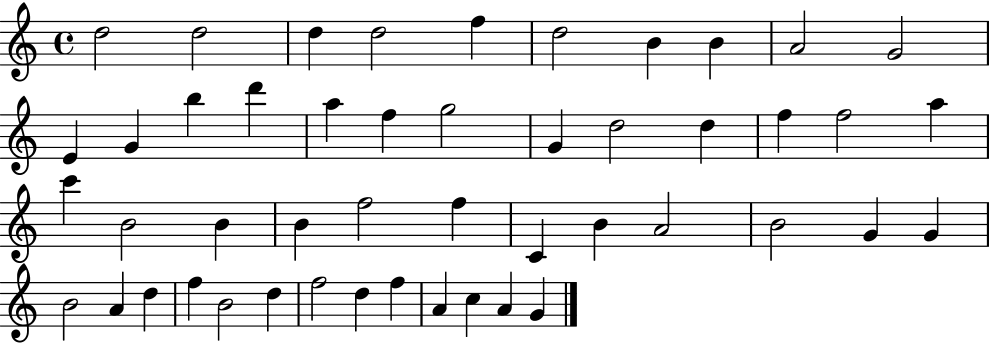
D5/h D5/h D5/q D5/h F5/q D5/h B4/q B4/q A4/h G4/h E4/q G4/q B5/q D6/q A5/q F5/q G5/h G4/q D5/h D5/q F5/q F5/h A5/q C6/q B4/h B4/q B4/q F5/h F5/q C4/q B4/q A4/h B4/h G4/q G4/q B4/h A4/q D5/q F5/q B4/h D5/q F5/h D5/q F5/q A4/q C5/q A4/q G4/q